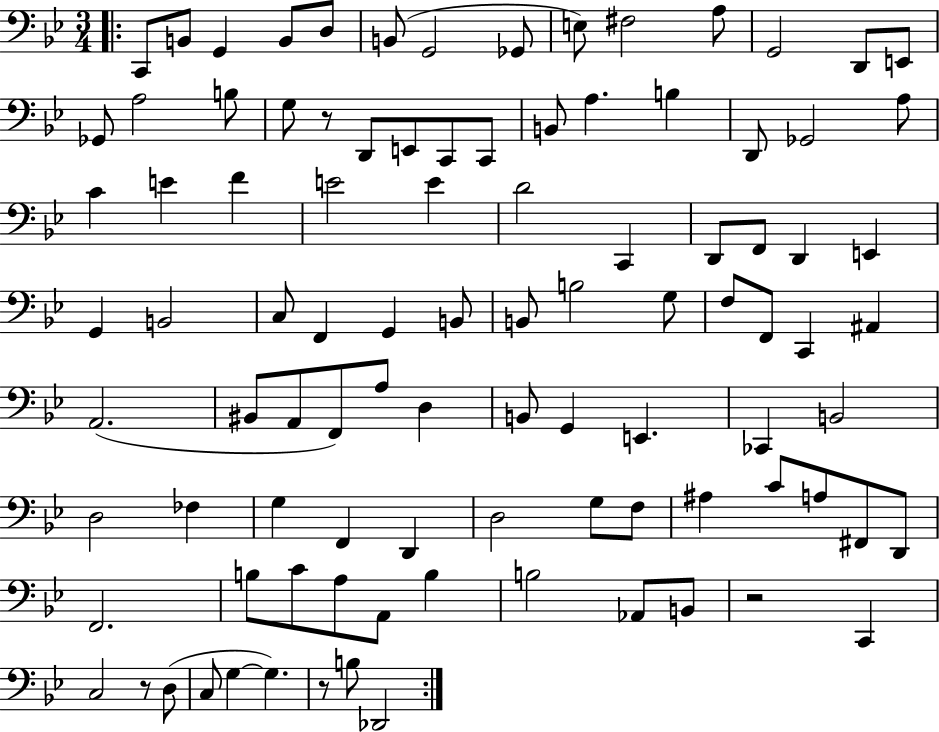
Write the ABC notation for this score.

X:1
T:
M:3/4
L:1/8
K:Bb clef=bass
|: C,, =B,, G,,2 =B,, D, | (=B,, G,,4 _G,, | =E,) ^F,4 A, | G,,4 D,, =E,, |
_G,, A,4 =B, | G, z D,, =E,, C,, C,, | =B,, A,3 =B,2 | D,, _G,,4 A, |
C2 =E2 F2 | =E4 =E2 | D4 C,,2 | D,, F,, D,,2 =E,,2 |
G,,2 =B,,4 | C, F,,2 G,,2 =B,, | =B,, =B,4 G, | F, F,, C,,2 ^A,,2 |
(A,,6 | ^B,, A,, F,,) A, D,2 | =B,, G,,2 =E,,3 | _C,,2 =B,,4 |
D,4 _F,2 | G,2 F,,2 D,,2 | D,4 G, F, | ^A,2 C =A, ^F,, D,, |
F,,6 | =B, C A, A,, =B,2 | =B,4 _A,, =B,, | z4 C,,2 |
C,4 z (D, | C, G,2- G,3) | z =B, _D,,4 :|